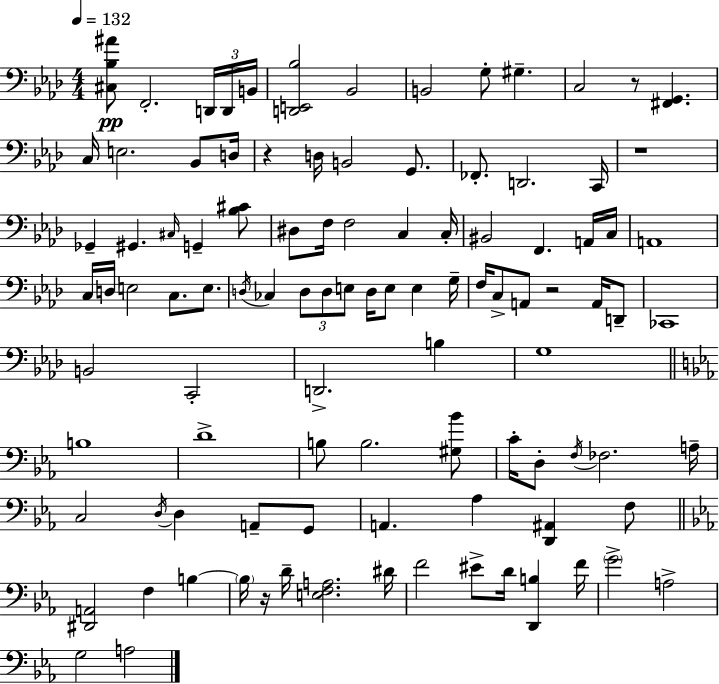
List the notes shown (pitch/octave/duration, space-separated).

[C#3,Bb3,A#4]/e F2/h. 3(D2/s D2/s B2/s) [D2,E2,Bb3]/h Bb2/h B2/h G3/e G#3/q. C3/h R/e [F#2,G2]/q. C3/s E3/h. Bb2/e D3/s R/q D3/s B2/h G2/e. Fb2/e. D2/h. C2/s R/w Gb2/q G#2/q. {C#3/s} G2/q [Bb3,C#4]/e D#3/e F3/s F3/h C3/q C3/s B#2/h F2/q. A2/s C3/s A2/w C3/s D3/s E3/h C3/e. E3/e. {D3/s} Cb3/q 3(D3/e D3/e E3/e) D3/s E3/e E3/q G3/s F3/s C3/e A2/e R/h A2/s D2/e Cb2/w B2/h C2/h D2/h. B3/q G3/w B3/w D4/w B3/e B3/h. [G#3,Bb4]/e C4/s D3/e {F3/s} Fb3/h. A3/s C3/h {D3/s} D3/q A2/e G2/e A2/q. Ab3/q [D2,A#2]/q F3/e [D#2,A2]/h F3/q B3/q B3/s R/s D4/s [E3,F3,A3]/h. D#4/s F4/h E#4/e D4/s [D2,B3]/q F4/s G4/h A3/h G3/h A3/h